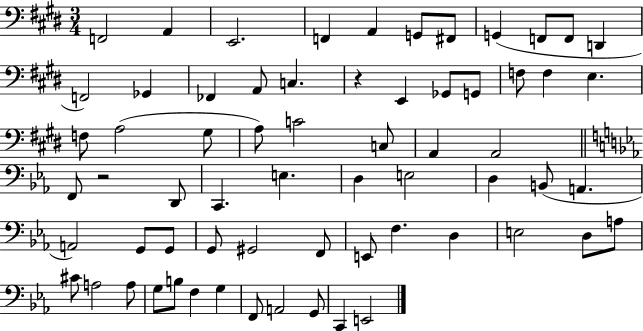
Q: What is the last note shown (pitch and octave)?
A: E2